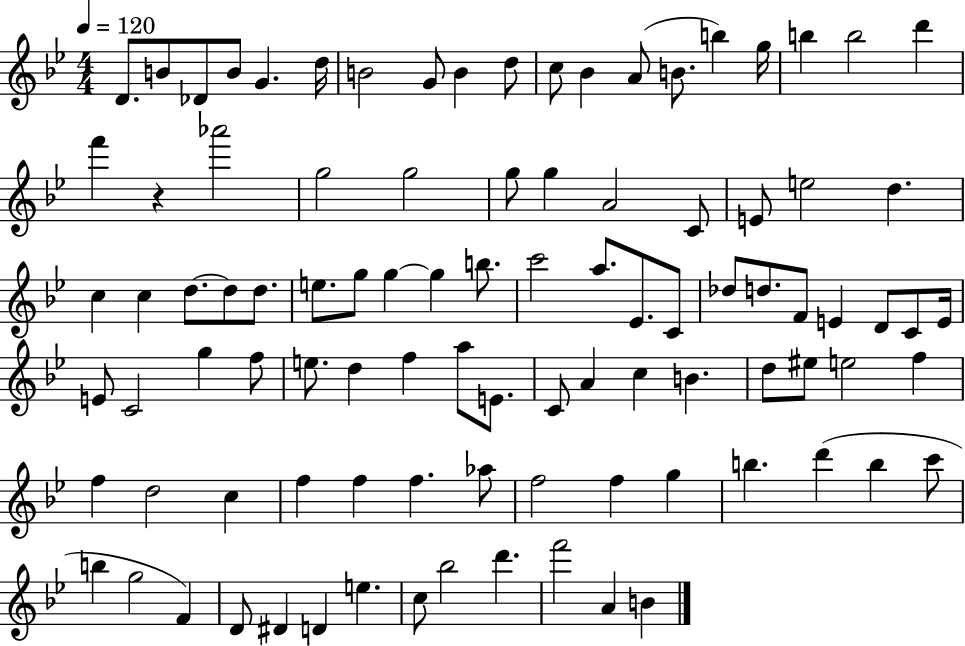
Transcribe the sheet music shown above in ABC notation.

X:1
T:
M:4/4
L:1/8
Q:1/4=120
K:Bb
D3/2 =B _D =B G3 =d/2 | =B4 G =B2 d | c B2 (A =B3/2 =b2) g/2 | =b2 =b4 d'2 |
f'2 z2 _a'4 | g4 g4 | g g2 A4 C | =E =e4 d3 |
c2 c2 d3/2- d d3/2 | =e3/2 g g2- g2 =b3/2 | c'4 a3/2 E3/2 C | _d =d3/2 F =E2 =D C =E/2 |
=E C4 g2 f | =e3/2 d2 f2 a =E3/2 | C A2 c2 =B3 | d ^e =e4 f2 |
f2 d4 c2 | f2 f2 f3 _a | f4 f2 g2 | =b3 (d'2 =b2 c' |
=b2 g4 F2) | D ^D2 =D2 =e3 | c b4 d'3 | f'4 A2 =B2 |]